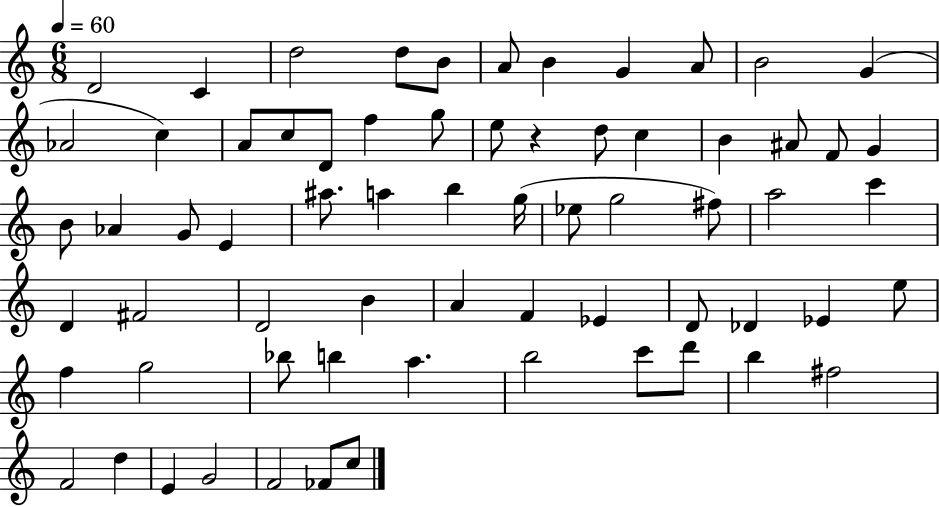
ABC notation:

X:1
T:
M:6/8
L:1/8
Q:1/4=60
K:C
D4 C2 | d4 d B | A B2 G2 A | B4 (G2 |
_A4 c2) | A c D f2 g | e z2 d c2 | B2 ^A F G2 |
B _A2 G E2 | ^a3/2 =a2 b2 (g/2 | _e g4 ^f) | a4 c'2 |
D2 ^F4 | D4 B2 | A2 F2 _E2 | D _D2 _E2 =e |
f2 g4 | _b =b2 a3 | b4 c' d' | b2 ^f4 |
F4 d2 | E2 G4 | F4 _F c |]